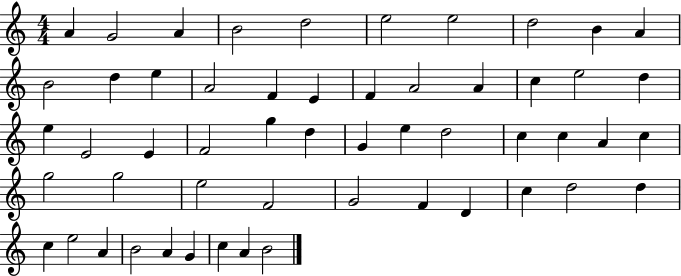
A4/q G4/h A4/q B4/h D5/h E5/h E5/h D5/h B4/q A4/q B4/h D5/q E5/q A4/h F4/q E4/q F4/q A4/h A4/q C5/q E5/h D5/q E5/q E4/h E4/q F4/h G5/q D5/q G4/q E5/q D5/h C5/q C5/q A4/q C5/q G5/h G5/h E5/h F4/h G4/h F4/q D4/q C5/q D5/h D5/q C5/q E5/h A4/q B4/h A4/q G4/q C5/q A4/q B4/h